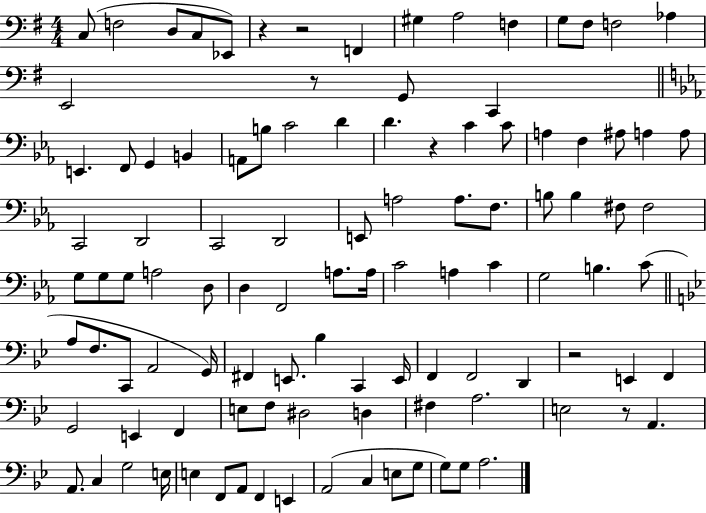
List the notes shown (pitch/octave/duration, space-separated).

C3/e F3/h D3/e C3/e Eb2/e R/q R/h F2/q G#3/q A3/h F3/q G3/e F#3/e F3/h Ab3/q E2/h R/e G2/e C2/q E2/q. F2/e G2/q B2/q A2/e B3/e C4/h D4/q D4/q. R/q C4/q C4/e A3/q F3/q A#3/e A3/q A3/e C2/h D2/h C2/h D2/h E2/e A3/h A3/e. F3/e. B3/e B3/q F#3/e F#3/h G3/e G3/e G3/e A3/h D3/e D3/q F2/h A3/e. A3/s C4/h A3/q C4/q G3/h B3/q. C4/e A3/e F3/e. C2/e A2/h G2/s F#2/q E2/e. Bb3/q C2/q E2/s F2/q F2/h D2/q R/h E2/q F2/q G2/h E2/q F2/q E3/e F3/e D#3/h D3/q F#3/q A3/h. E3/h R/e A2/q. A2/e. C3/q G3/h E3/s E3/q F2/e A2/e F2/q E2/q A2/h C3/q E3/e G3/e G3/e G3/e A3/h.